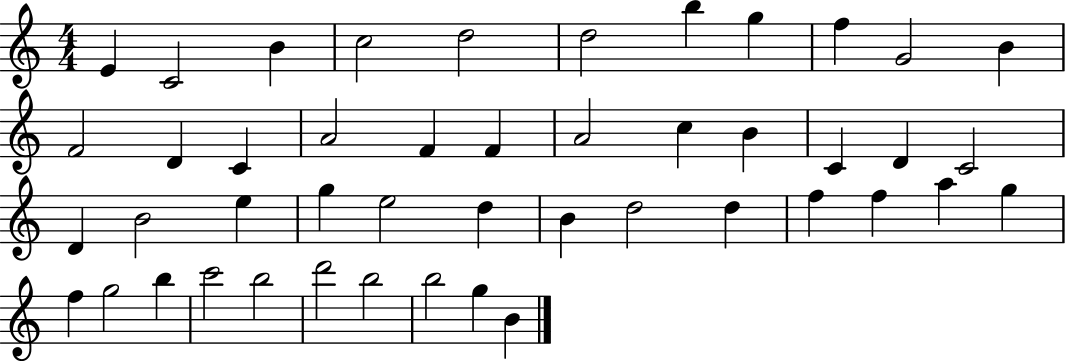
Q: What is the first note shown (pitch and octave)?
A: E4